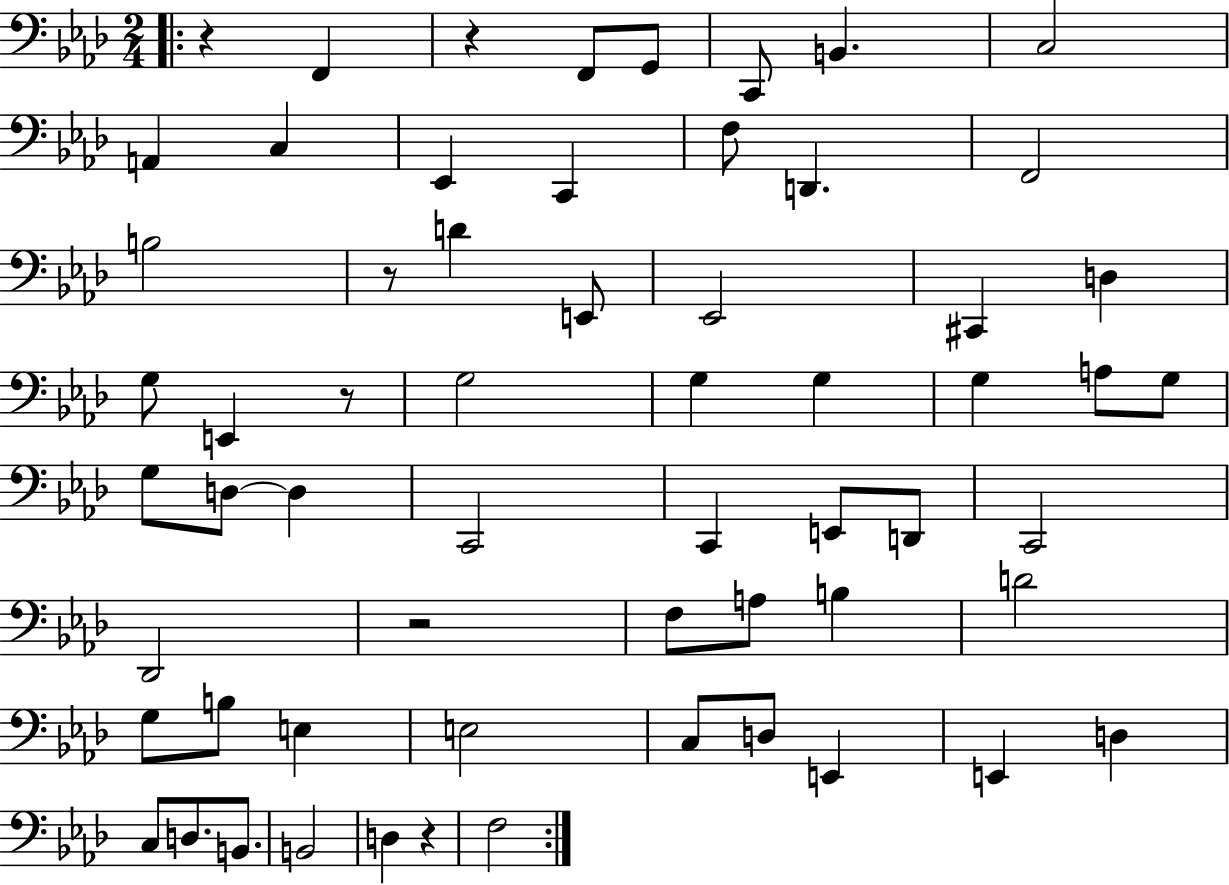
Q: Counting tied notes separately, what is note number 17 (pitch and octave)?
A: Eb2